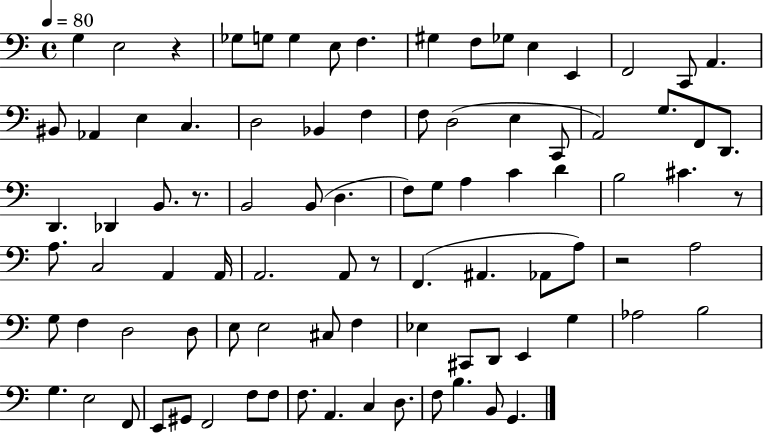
{
  \clef bass
  \time 4/4
  \defaultTimeSignature
  \key c \major
  \tempo 4 = 80
  g4 e2 r4 | ges8 g8 g4 e8 f4. | gis4 f8 ges8 e4 e,4 | f,2 c,8 a,4. | \break bis,8 aes,4 e4 c4. | d2 bes,4 f4 | f8 d2( e4 c,8 | a,2) g8. f,8 d,8. | \break d,4. des,4 b,8. r8. | b,2 b,8( d4. | f8) g8 a4 c'4 d'4 | b2 cis'4. r8 | \break a8. c2 a,4 a,16 | a,2. a,8 r8 | f,4.( ais,4. aes,8 a8) | r2 a2 | \break g8 f4 d2 d8 | e8 e2 cis8 f4 | ees4 cis,8 d,8 e,4 g4 | aes2 b2 | \break g4. e2 f,8 | e,8 gis,8 f,2 f8 f8 | f8. a,4. c4 d8. | f8 b4. b,8 g,4. | \break \bar "|."
}